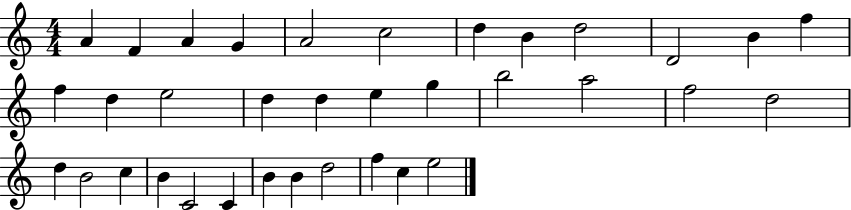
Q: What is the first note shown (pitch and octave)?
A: A4